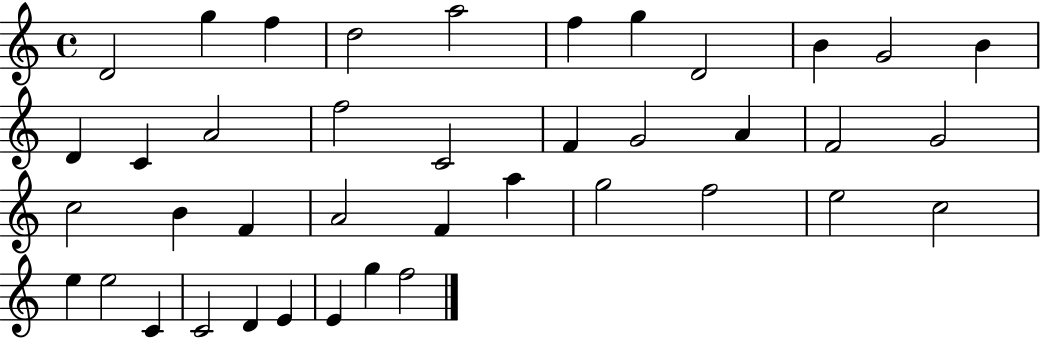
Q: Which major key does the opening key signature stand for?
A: C major